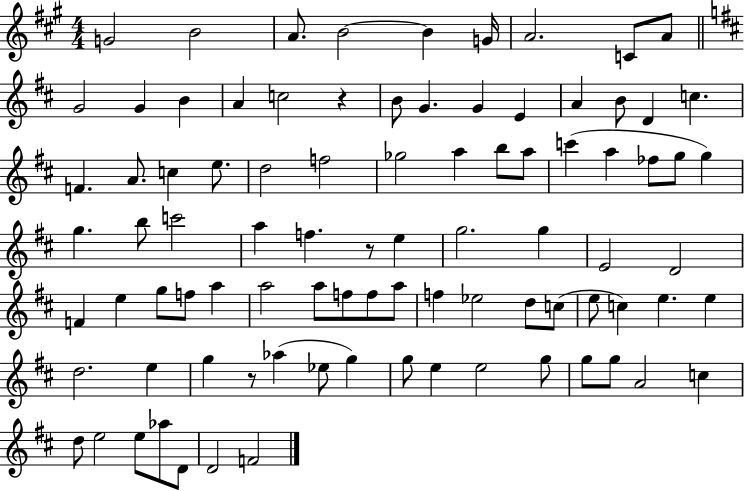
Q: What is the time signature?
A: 4/4